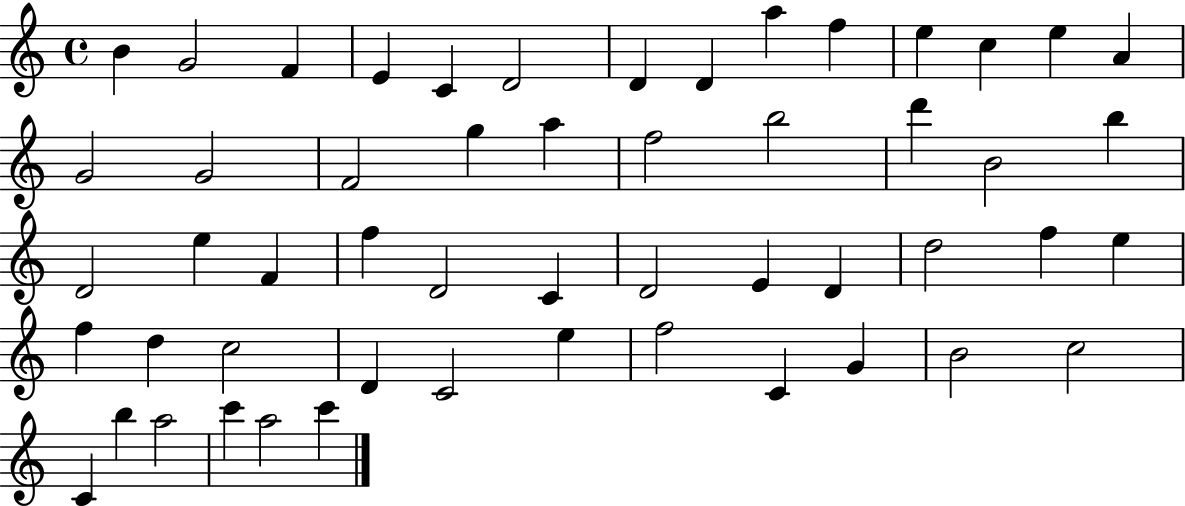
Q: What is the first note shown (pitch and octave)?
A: B4